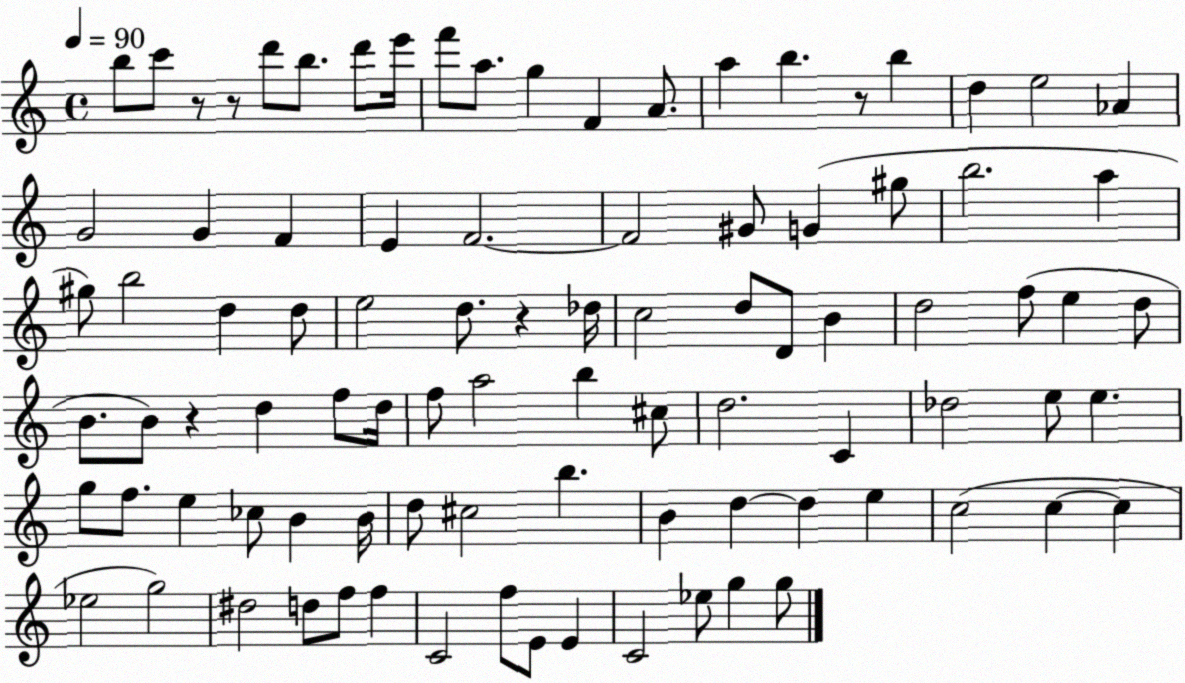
X:1
T:
M:C
L:1/8
Q:1/4=90
K:C
b c' z z d' b3/2 d' e'/2 | f' a3/2 g2 F2 A3/2 | a2 b3 z b2 | d2 e4 _A2 |
G4 G2 F2 | E2 F6- | F4 ^G (=G2 ^g | b6 a2 |
^g) b4 d2 d | e4 d3/2 z2 _d/2 | c4 d D B2 | d4 (f e2 d |
B3/2 B) z2 d2 f d/2 | f a4 b2 ^c | d6 C2 | _d4 e e3 |
g f3/2 e2 _c B2 B/2 | d ^c4 b3 | B2 d2- d2 e2 | (c4 c2- c2 |
_e4 g4) | ^d4 =d f f2 | C4 f E E2 | C4 _e g2 g |]